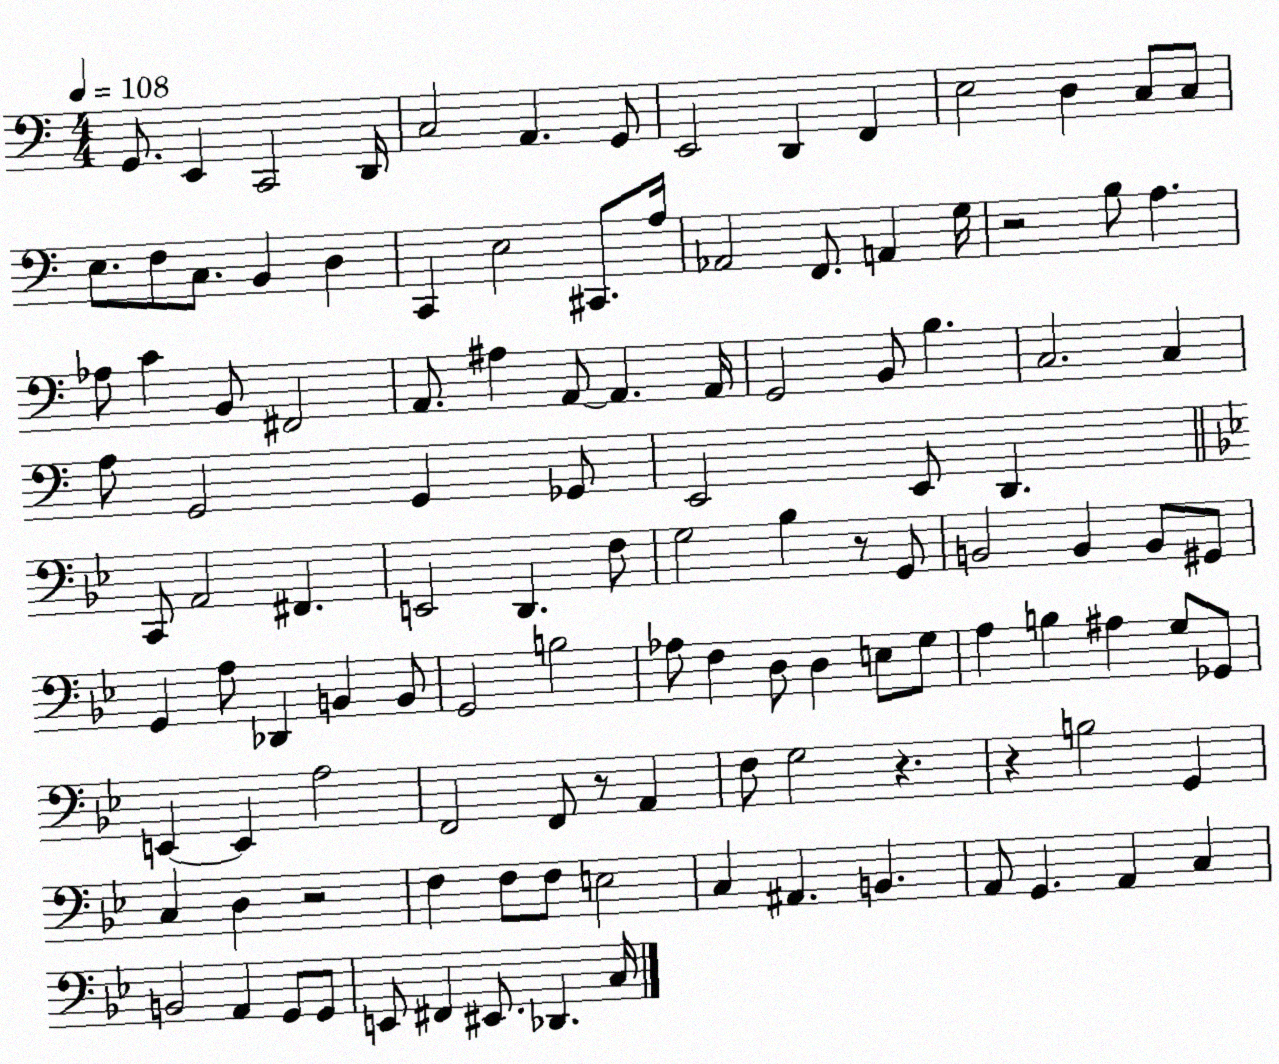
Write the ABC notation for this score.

X:1
T:
M:4/4
L:1/8
Q:1/4=108
K:C clef=bass
G,,3/2 E,,2 C,,4 D,,/2 | C,4 A,,3 G,, | E,,4 D,,2 F,,2 | E,4 D,2 C, C, |
E,3/2 F, C,3/2 B,,2 D,2 | C,,2 E,4 ^C,,3/2 A,/2 | _A,,4 F,,3/2 =A,,2 G,/2 | z4 B, A,3 |
_A, C2 B,, ^F,,4 | A,,3/2 ^A,2 =A,,- =A,,3 =A,,/2 | G,,4 B,, B,3 | C,6 C,2 |
A, G,,4 G,,2 _G,, | E,,4 E,, D,,3 ||
K:Gm clef=bass
C,, A,,4 ^F,,3 | =E,,4 D,,3 F, | G,4 B,2 z G,, | =B,,4 =B,,2 =B,, ^G,, |
G,,2 A, _D,,2 =B,,2 =B,, | G,,4 =B,4 | _A, F,2 D, D,2 =E, G, | A,2 =B,2 ^A,2 G, _G,, |
=E,,2- =E,,2 A,4 | F,,4 F,, z A,,2 | F, G,4 z3 | z2 =B,4 G,,2 |
C,2 D,2 z4 | F,2 F, F, =E,4 | C,2 ^A,,3 =B,,3 | A,, G,,3 A,,2 C,2 |
=B,,4 A,,2 G,, G,, | =E,, ^F,,2 ^E,,3/2 _D,,3 C,/2 |]